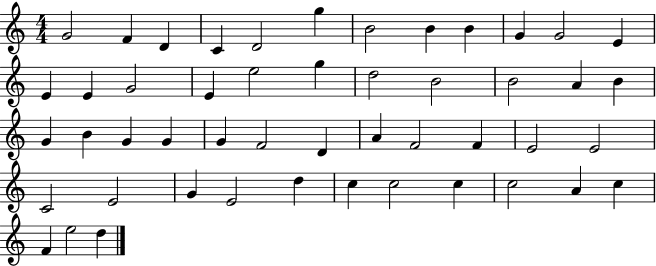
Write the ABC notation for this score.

X:1
T:
M:4/4
L:1/8
K:C
G4 F2 D2 | C2 D4 g2 | B4 B2 B2 | G2 G4 E2 |
E2 E2 G4 | E2 e4 g2 | d4 B4 | B4 A2 B2 |
G2 B2 G2 G2 | G2 F4 D2 | A2 F4 F2 | E4 E4 |
C4 E4 | G2 E4 d2 | c2 c4 c2 | c4 A2 c2 |
F2 e4 d2 |]